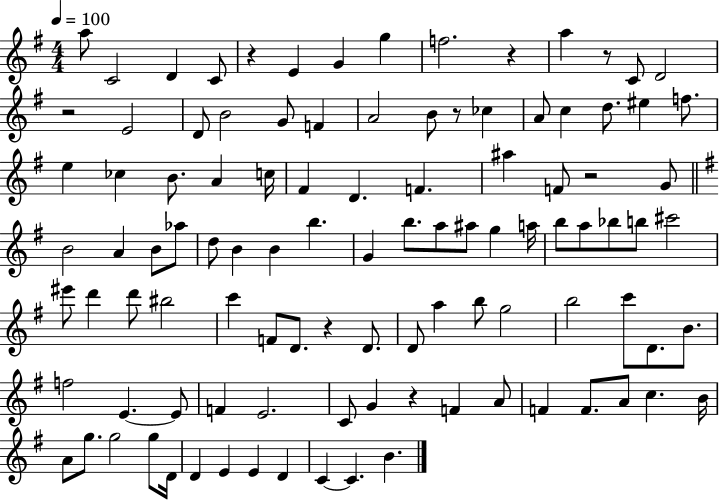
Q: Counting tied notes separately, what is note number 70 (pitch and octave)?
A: B4